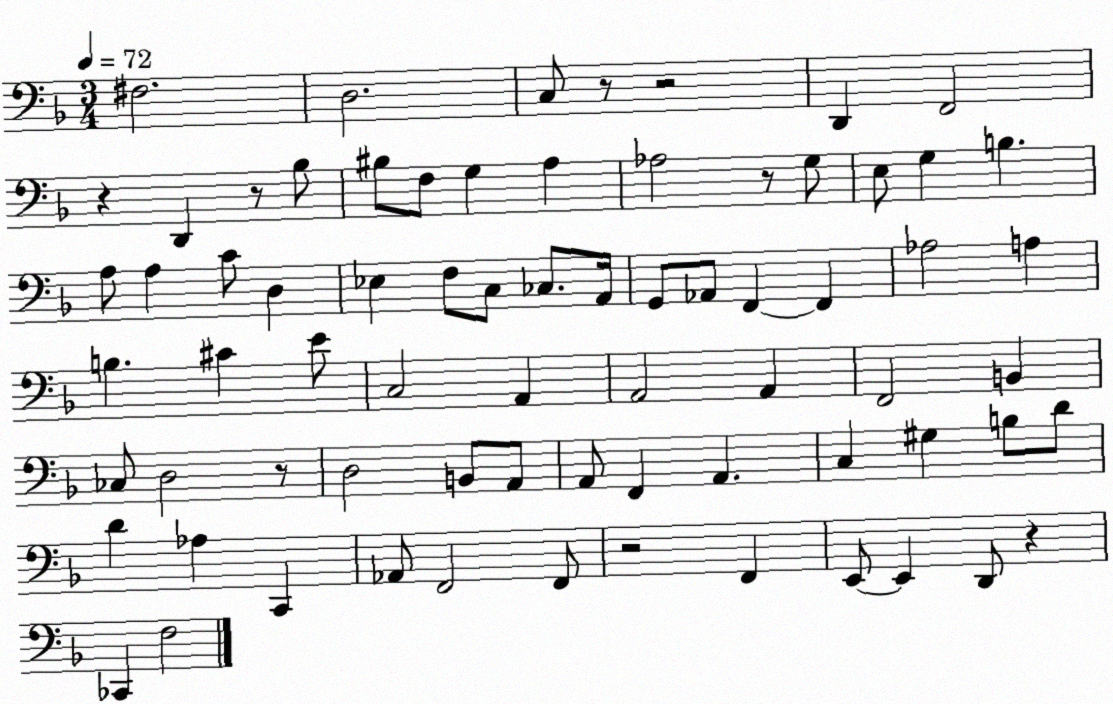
X:1
T:
M:3/4
L:1/8
Q:1/4=72
K:F clef=bass
^F,6 | D,6 | C, z z4 | D,,2 F,,4 |
z2 D,,2 z B, | ^B, F, G,2 A,2 | _A,4 z G, | E, G,2 =B,3 |
A, A,2 C D,2 | _E,2 F, C, _C,3/2 A,,/2 | G,, _A,, F,,2- F,,2 | _A,4 =A,2 |
=B,3 ^C2 E | C,4 A,,2 | A,,4 A,,2 | F,,4 =B,,2 |
_C, D,4 z | D,4 =B,, A,, | A,, F,,2 A,,3 | C,2 ^G,2 =B, D |
D2 _A,2 C,,2 | _A,, F,,4 F,, | z4 F,,2 | E,,- E,,2 D,, z2 |
_C,,2 F,4 |]